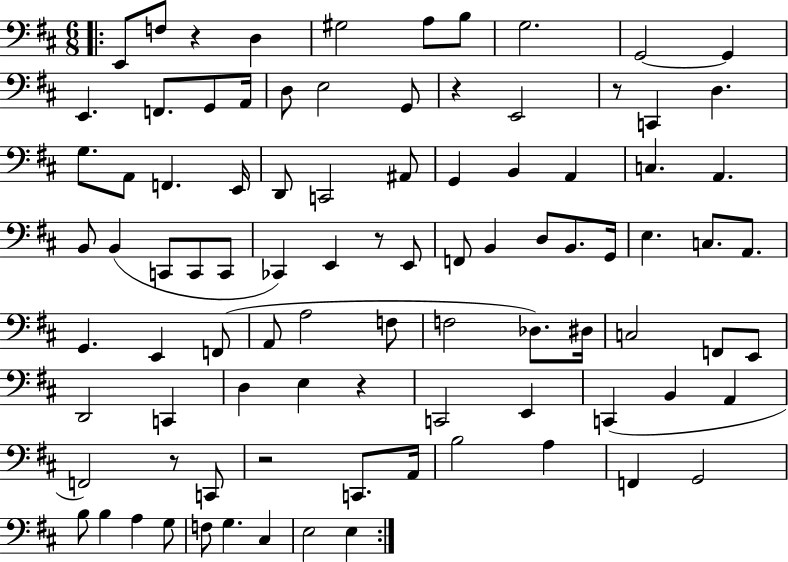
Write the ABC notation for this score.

X:1
T:
M:6/8
L:1/8
K:D clef=bass
|: E,, =F, z2 D,2 | ^G,4 A, B, | G,6 | G,,4- G,,2 |
E,,3 =F,,3/2 G,, A,,/2 | D, E,4 G,, | z2 E,,4 | z =C,,2 D,3 |
G,3/2 A,, =F,,3 E,,/2 | D,, =C,,4 ^A,, | G,,2 B,,2 A,,2 | =C,3 A,,3 |
B,, (B,,2 =C,, =C,, =C,, | _C,,2) E,,2 z E,, | =F,, B,,2 D, B,,3/2 G,,/2 | E,3 =C,3/2 A,,3/2 |
G,,3 E,,2 (=F,, | A,, A,4 =F, | =F,4 _D,3/2) ^D,/2 | =C,4 =F,, E,, |
D,,4 =C,,2 | D,2 E,2 z2 | =C,,4 E,,2 | (=C,,2 B,,2 A,,2 |
=F,,4) z =C,, | z4 =C,,3/2 A,,/2 | B,4 A,2 | =F,,2 G,,4 |
B, B,2 A,2 G, | =F, G,3 C,2 | E,4 E,2 :|